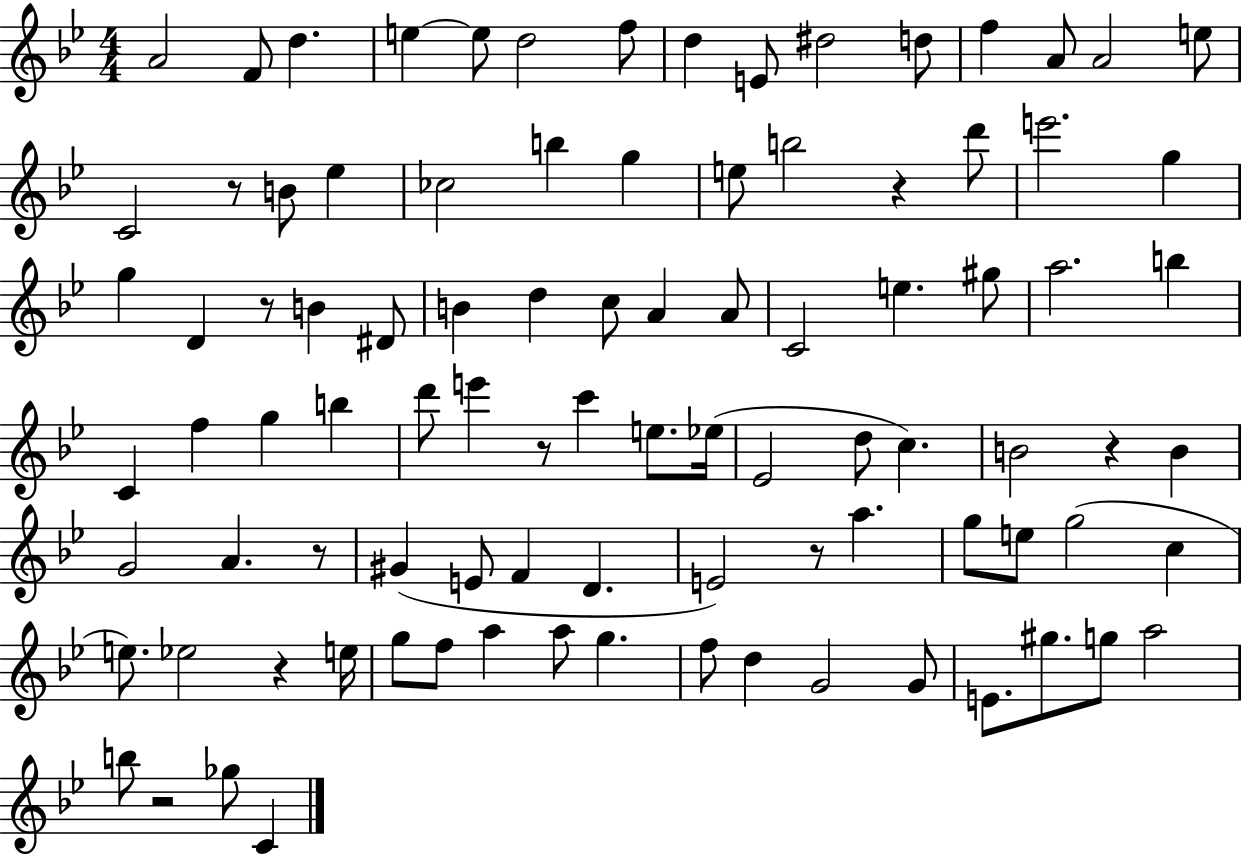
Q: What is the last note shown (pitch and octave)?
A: C4